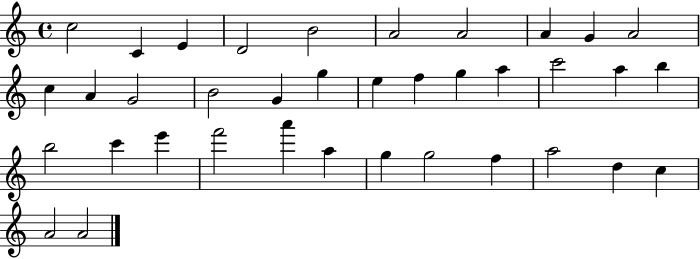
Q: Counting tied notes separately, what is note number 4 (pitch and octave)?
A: D4